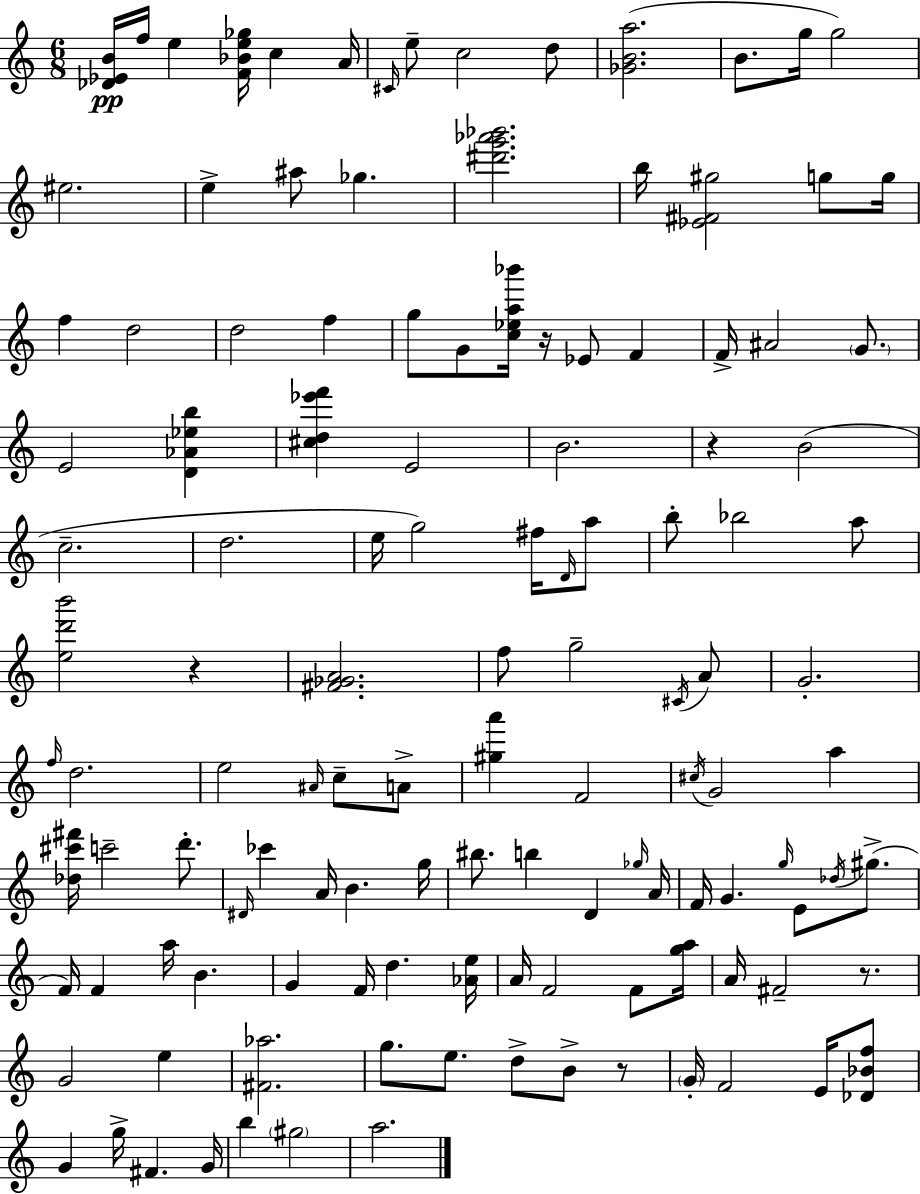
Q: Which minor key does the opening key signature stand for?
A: A minor